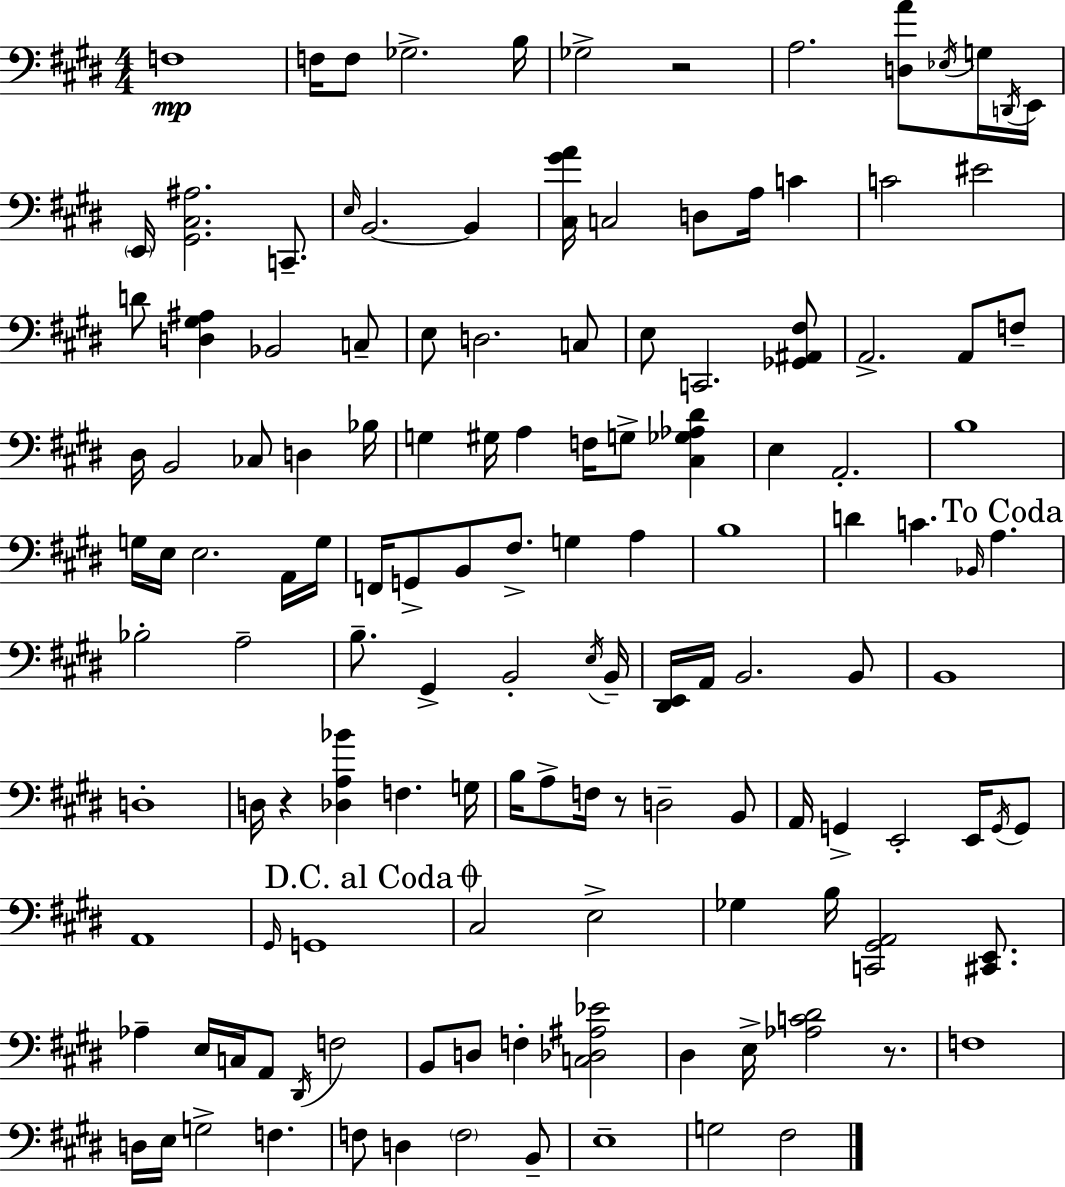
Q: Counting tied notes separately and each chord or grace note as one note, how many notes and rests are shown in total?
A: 134